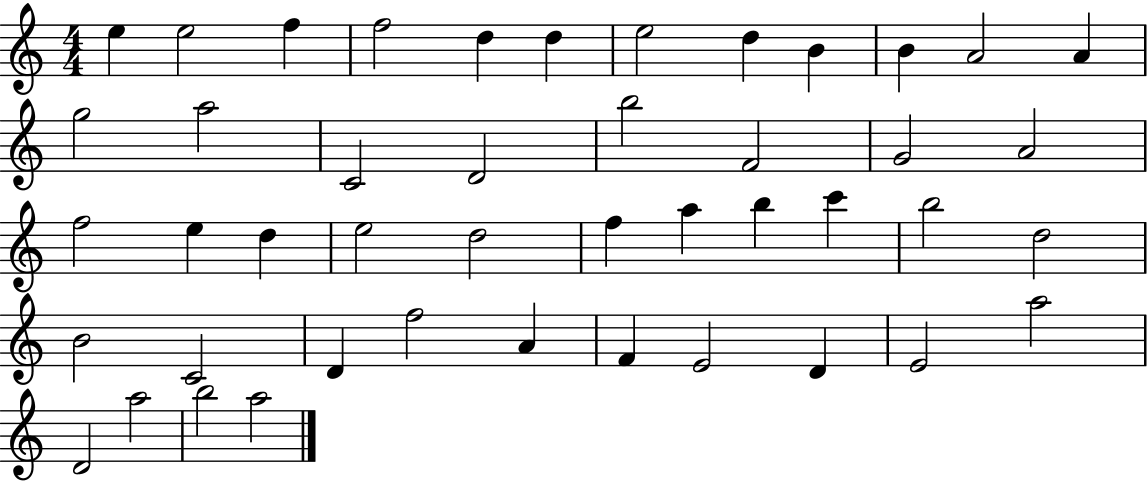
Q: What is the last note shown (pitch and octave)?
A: A5